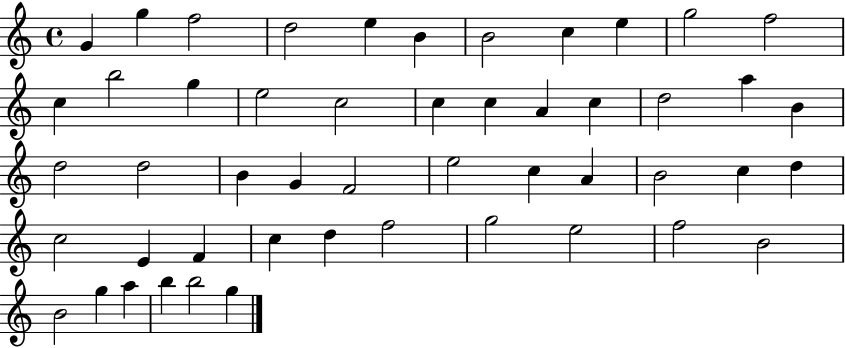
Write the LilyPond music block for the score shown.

{
  \clef treble
  \time 4/4
  \defaultTimeSignature
  \key c \major
  g'4 g''4 f''2 | d''2 e''4 b'4 | b'2 c''4 e''4 | g''2 f''2 | \break c''4 b''2 g''4 | e''2 c''2 | c''4 c''4 a'4 c''4 | d''2 a''4 b'4 | \break d''2 d''2 | b'4 g'4 f'2 | e''2 c''4 a'4 | b'2 c''4 d''4 | \break c''2 e'4 f'4 | c''4 d''4 f''2 | g''2 e''2 | f''2 b'2 | \break b'2 g''4 a''4 | b''4 b''2 g''4 | \bar "|."
}